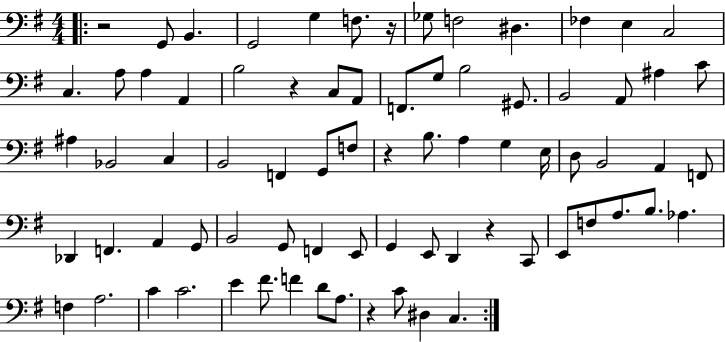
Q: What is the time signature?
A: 4/4